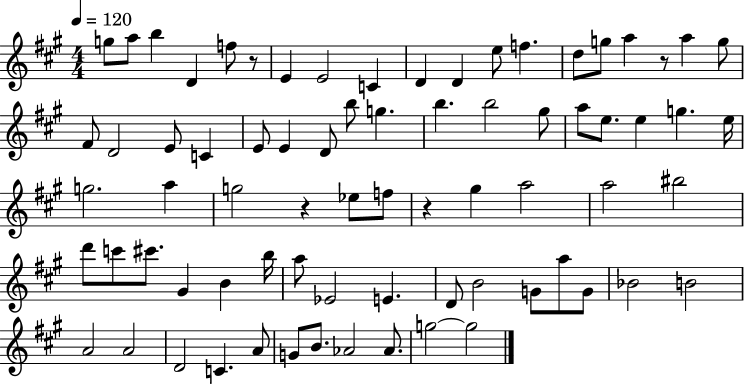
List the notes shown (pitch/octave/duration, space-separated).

G5/e A5/e B5/q D4/q F5/e R/e E4/q E4/h C4/q D4/q D4/q E5/e F5/q. D5/e G5/e A5/q R/e A5/q G5/e F#4/e D4/h E4/e C4/q E4/e E4/q D4/e B5/e G5/q. B5/q. B5/h G#5/e A5/e E5/e. E5/q G5/q. E5/s G5/h. A5/q G5/h R/q Eb5/e F5/e R/q G#5/q A5/h A5/h B#5/h D6/e C6/e C#6/e. G#4/q B4/q B5/s A5/e Eb4/h E4/q. D4/e B4/h G4/e A5/e G4/e Bb4/h B4/h A4/h A4/h D4/h C4/q. A4/e G4/e B4/e. Ab4/h Ab4/e. G5/h G5/h